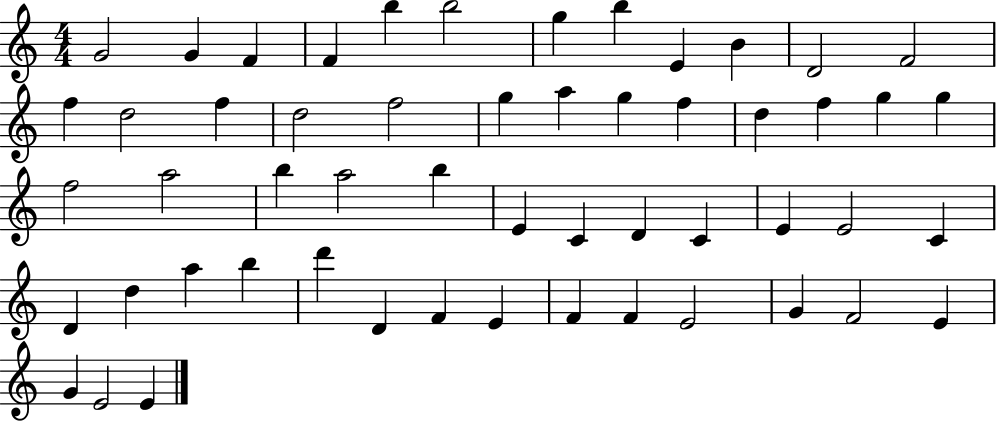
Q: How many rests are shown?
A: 0